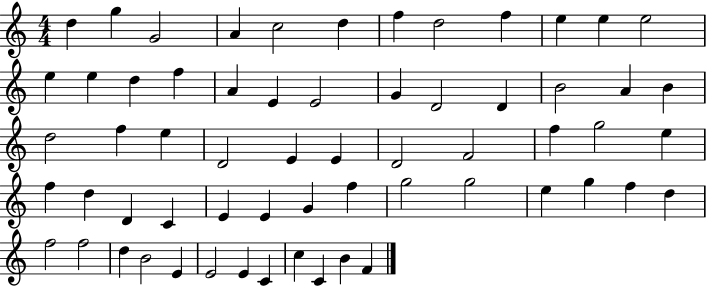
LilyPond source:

{
  \clef treble
  \numericTimeSignature
  \time 4/4
  \key c \major
  d''4 g''4 g'2 | a'4 c''2 d''4 | f''4 d''2 f''4 | e''4 e''4 e''2 | \break e''4 e''4 d''4 f''4 | a'4 e'4 e'2 | g'4 d'2 d'4 | b'2 a'4 b'4 | \break d''2 f''4 e''4 | d'2 e'4 e'4 | d'2 f'2 | f''4 g''2 e''4 | \break f''4 d''4 d'4 c'4 | e'4 e'4 g'4 f''4 | g''2 g''2 | e''4 g''4 f''4 d''4 | \break f''2 f''2 | d''4 b'2 e'4 | e'2 e'4 c'4 | c''4 c'4 b'4 f'4 | \break \bar "|."
}